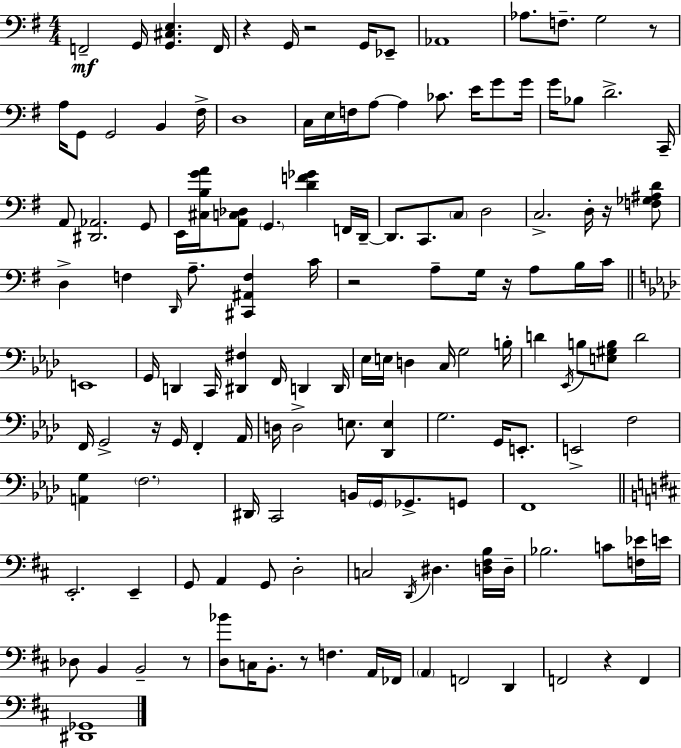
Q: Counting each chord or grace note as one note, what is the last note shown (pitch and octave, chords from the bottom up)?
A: [D#2,Gb2]